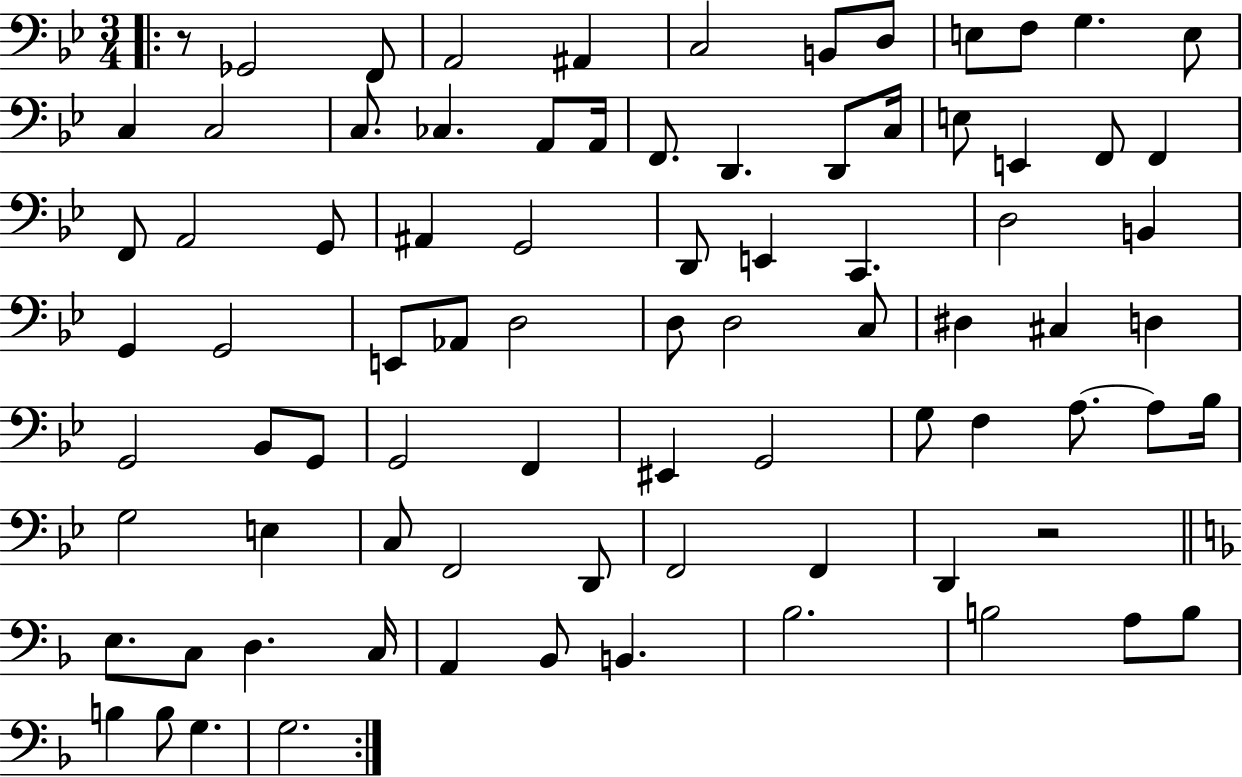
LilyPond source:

{
  \clef bass
  \numericTimeSignature
  \time 3/4
  \key bes \major
  \repeat volta 2 { \bar ".|:" r8 ges,2 f,8 | a,2 ais,4 | c2 b,8 d8 | e8 f8 g4. e8 | \break c4 c2 | c8. ces4. a,8 a,16 | f,8. d,4. d,8 c16 | e8 e,4 f,8 f,4 | \break f,8 a,2 g,8 | ais,4 g,2 | d,8 e,4 c,4. | d2 b,4 | \break g,4 g,2 | e,8 aes,8 d2 | d8 d2 c8 | dis4 cis4 d4 | \break g,2 bes,8 g,8 | g,2 f,4 | eis,4 g,2 | g8 f4 a8.~ a8 bes16 | \break g2 e4 | c8 f,2 d,8 | f,2 f,4 | d,4 r2 | \break \bar "||" \break \key f \major e8. c8 d4. c16 | a,4 bes,8 b,4. | bes2. | b2 a8 b8 | \break b4 b8 g4. | g2. | }
}